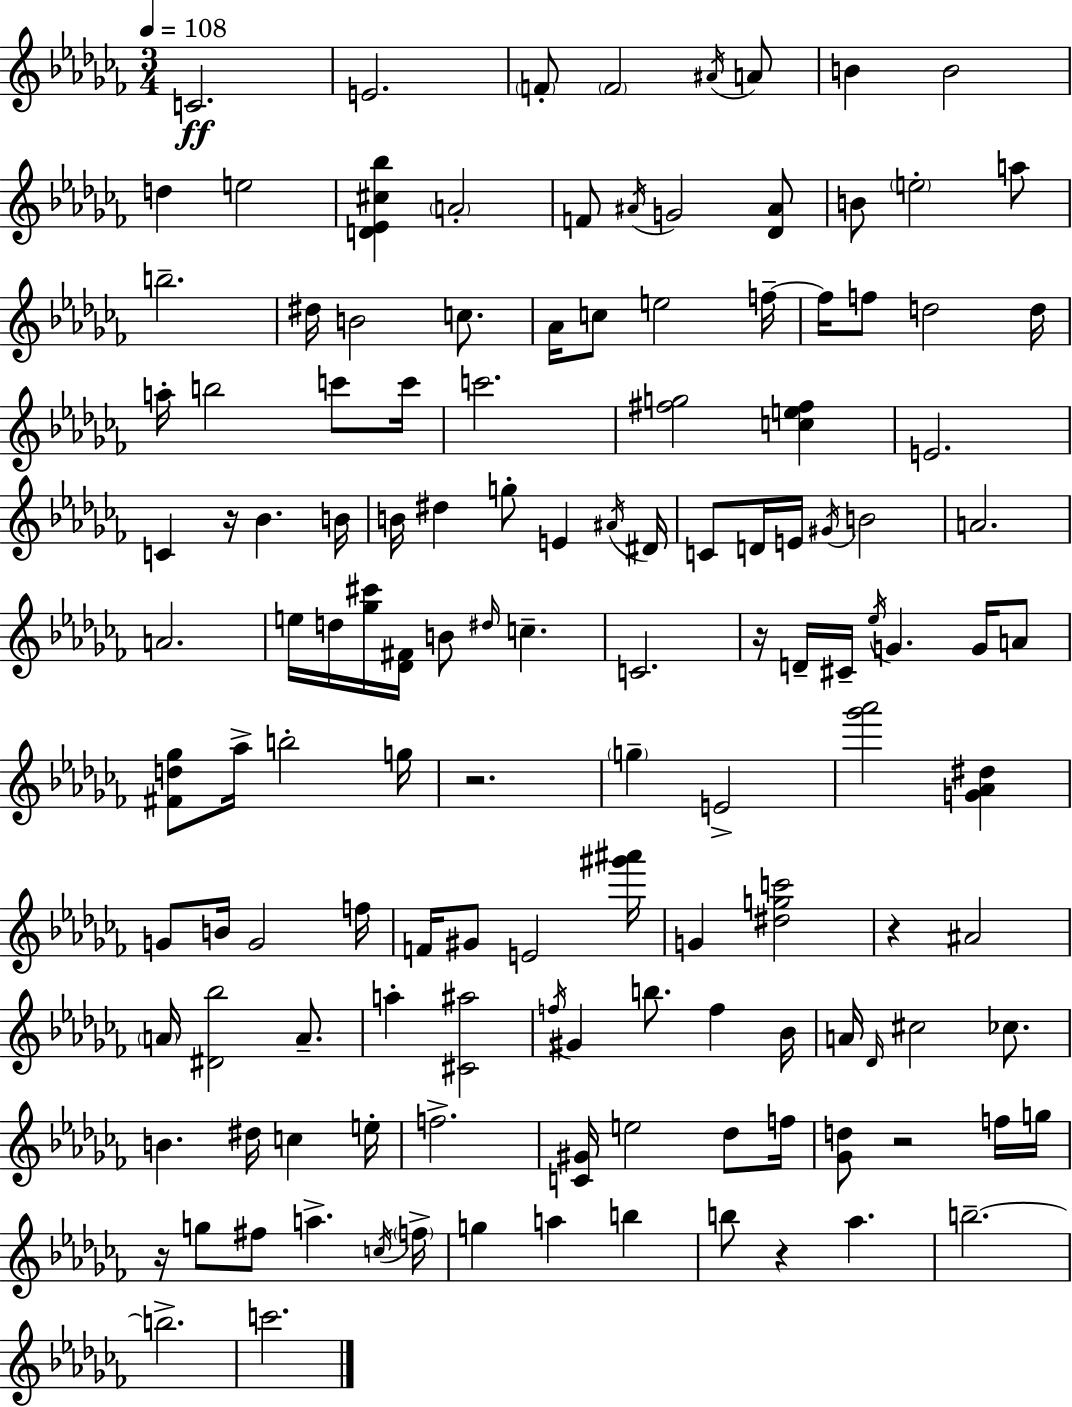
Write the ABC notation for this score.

X:1
T:
M:3/4
L:1/8
Q:1/4=108
K:Abm
!ff!=C6 | =E6 | .=F =F4 {/^A/2} =A | =B2 =B4 |
=d2 =e4 | [=DE^cb]2 .=A4 | =F {/^A/2} =G4 [D^A] | =B .=e4 =a |
!tenuto!=b6 | ^d/2 =B4 =c3/2 | A/2 =c =e4 !tenuto!=f/2- | =f/2 =f =d4 =d/2 |
.=a/2 =b4 =c' =c'/2 | =c'6 | [^f=g]4 [=c=e^f]2 | =E6 |
=C2 z/2 B3 =B/2 | =B/2 ^d2 .=g =E2 {/^A/2} ^D/2 | =C =D/2 =E/2 {/^G/2} =B4 | =A6 |
=A6 | =e/2 =d/2 [g^c']/2 [_D^F]/2 =B {^d/2} !tenuto!=c3 | =C6 | z/2 !tenuto!=D/2 !tenuto!^C/2 {/e/2} =G3 =G/2 =A |
[^F=dg] !accent!a/2 .=b4 =g/2 | z6 | !tenuto!=g2 !accent!=E4 | [g'a']4 [=GA^d]2 |
=G =B/2 =G4 =f/2 | =F/2 ^G =E4 [^g'^a']/2 | =G2 [^d=g=c']4 | z2 ^A4 |
=A/2 [^Db]4 !tenuto!=A3/2 | .=a2 [^C^a]4 | {/=f/2} ^G2 =b3/2 =f2 _B/2 | =A/2 {D/2} ^c4 _c3/2 |
=B3 ^d/2 =c2 .=e/2 | !accent!=f6 | [=C^G]/2 =e4 d =f/2 | [G=d] z4 =f/2 =g/2 |
z/2 =g ^f !accent!=a3 {/=c/2} !accent!=f/2 | =g2 =a2 =b2 | =b z2 a3 | !tenuto!=b6- |
!accent!=b6 | =c'6 |]